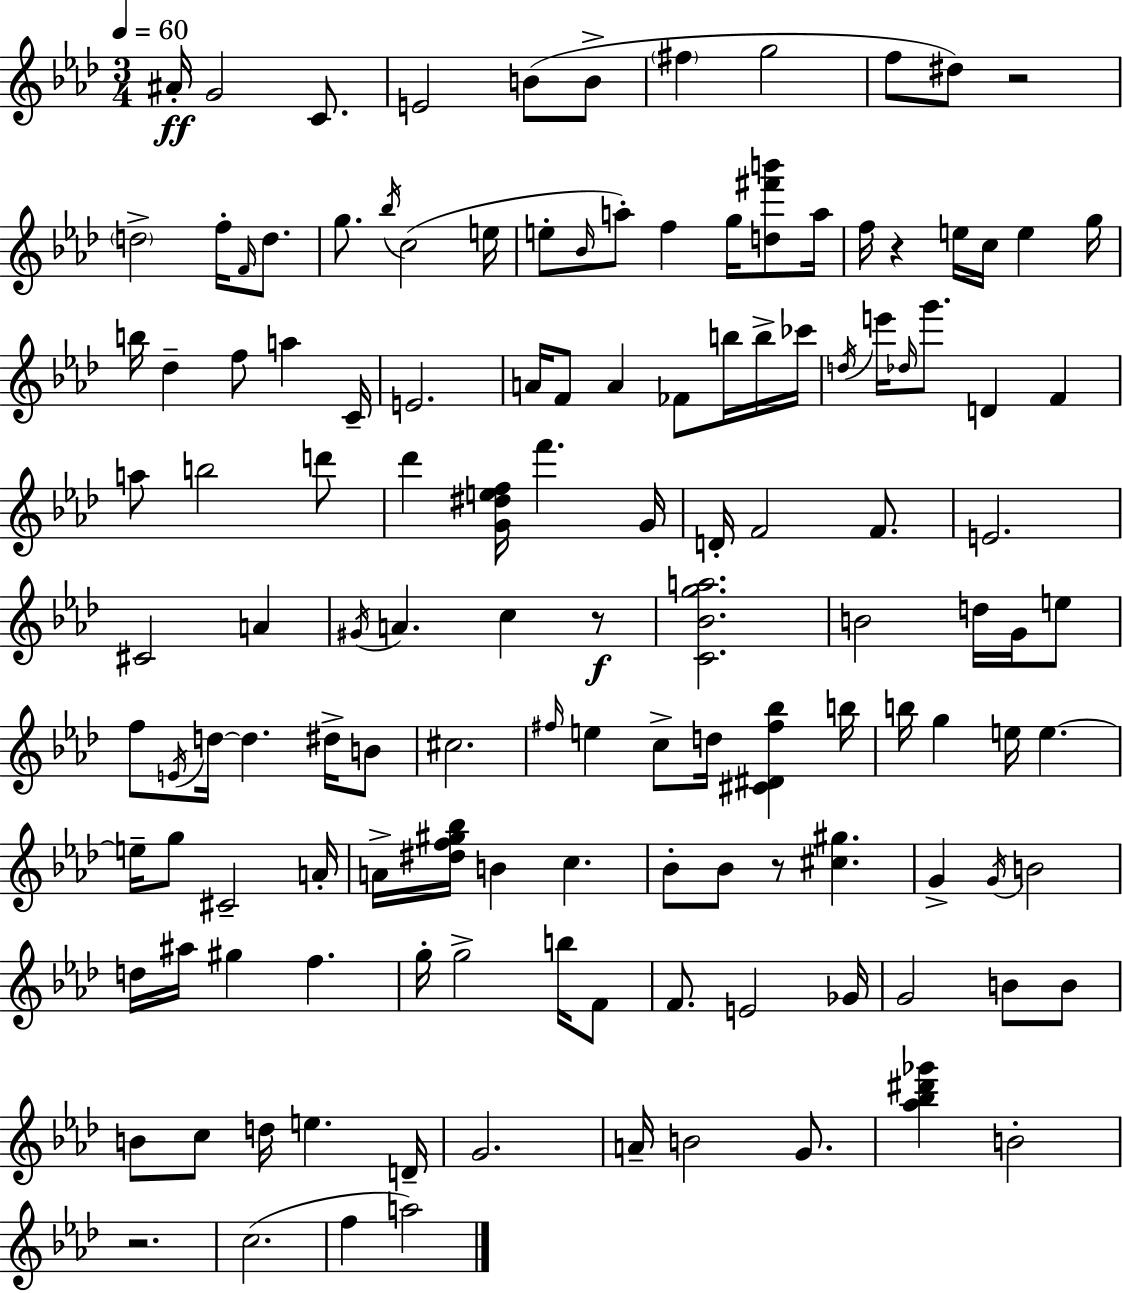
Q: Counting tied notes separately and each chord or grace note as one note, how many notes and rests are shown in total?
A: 134